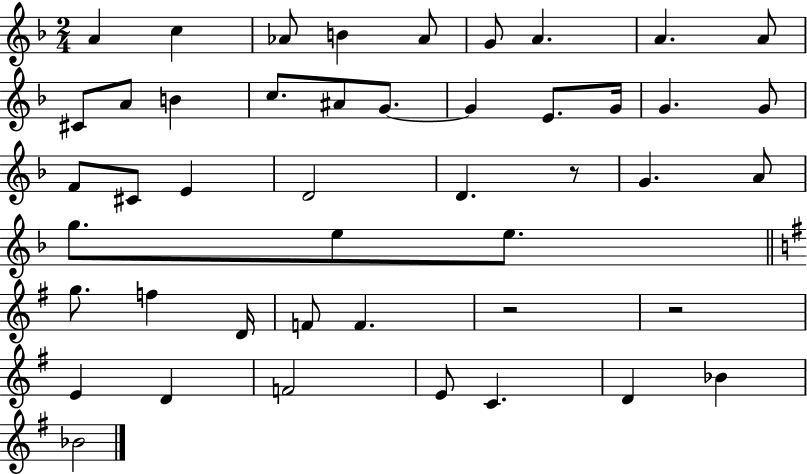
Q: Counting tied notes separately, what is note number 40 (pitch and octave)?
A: C4